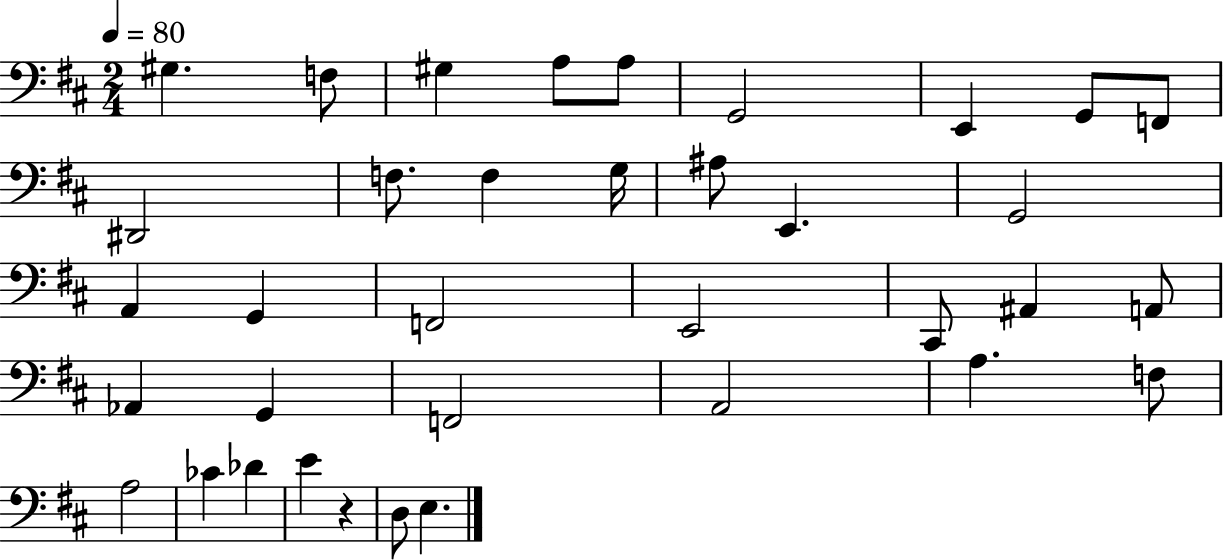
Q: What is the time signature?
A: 2/4